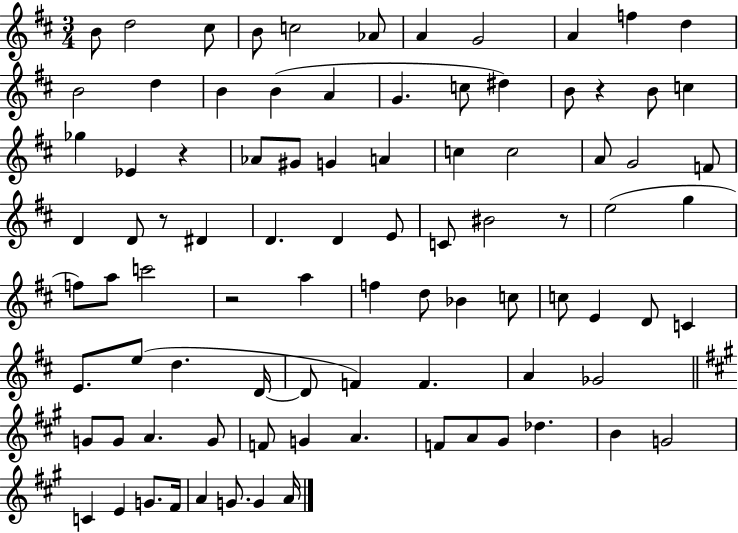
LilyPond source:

{
  \clef treble
  \numericTimeSignature
  \time 3/4
  \key d \major
  b'8 d''2 cis''8 | b'8 c''2 aes'8 | a'4 g'2 | a'4 f''4 d''4 | \break b'2 d''4 | b'4 b'4( a'4 | g'4. c''8 dis''4) | b'8 r4 b'8 c''4 | \break ges''4 ees'4 r4 | aes'8 gis'8 g'4 a'4 | c''4 c''2 | a'8 g'2 f'8 | \break d'4 d'8 r8 dis'4 | d'4. d'4 e'8 | c'8 bis'2 r8 | e''2( g''4 | \break f''8) a''8 c'''2 | r2 a''4 | f''4 d''8 bes'4 c''8 | c''8 e'4 d'8 c'4 | \break e'8. e''8( d''4. d'16~ | d'8 f'4) f'4. | a'4 ges'2 | \bar "||" \break \key a \major g'8 g'8 a'4. g'8 | f'8 g'4 a'4. | f'8 a'8 gis'8 des''4. | b'4 g'2 | \break c'4 e'4 g'8. fis'16 | a'4 g'8. g'4 a'16 | \bar "|."
}